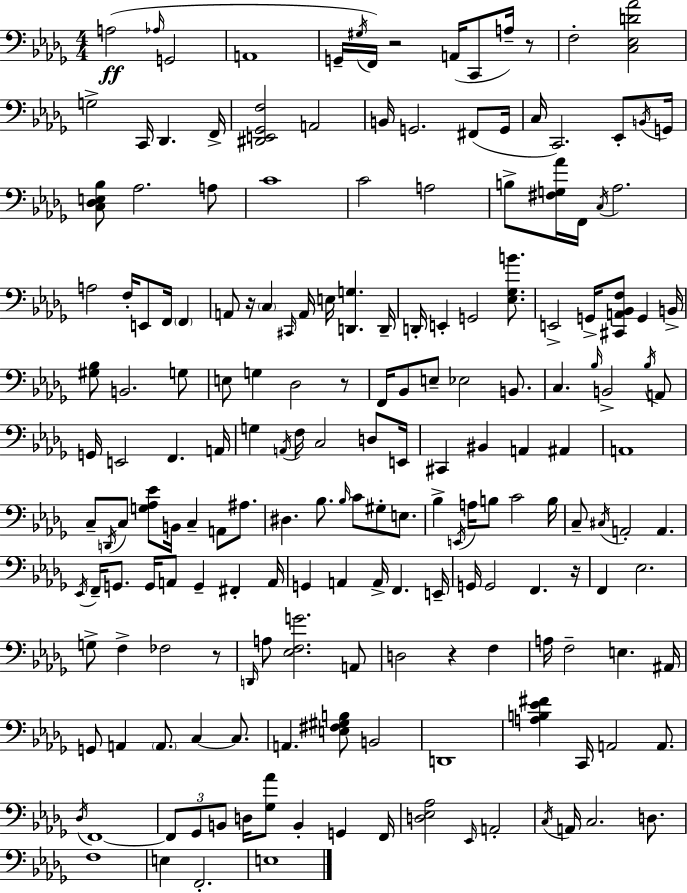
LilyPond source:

{
  \clef bass
  \numericTimeSignature
  \time 4/4
  \key bes \minor
  a2(\ff \grace { aes16 } g,2 | a,1 | g,16-- \acciaccatura { gis16 }) f,16 r2 a,16( c,8 a16--) r8 | f2-. <c ees d' aes'>2 | \break g2-> c,16 des,4. f,16-> | <dis, e, ges, f>2 a,2 | b,16 g,2. fis,8( g,16 | c16 c,2.) ees,8-. \acciaccatura { b,16 } g,16 | \break <c des e bes>8 aes2. a8 | c'1 | c'2 a2 | b8-> <fis g aes'>16 f,16 \acciaccatura { c16 } aes2. | \break a2 f16-. e,8 f,16 \parenthesize f,4 | a,8 r16 \parenthesize c4 \grace { cis,16 } a,16 e16 <d, g>4. d,16-- | d,16-. e,4-. g,2 <ees ges b'>8. | e,2-> g,16-> <cis, a, bes, f>8 g,4 b,16-> | \break <gis bes>8 b,2. g8 | e8 g4 des2 r8 | f,16 bes,8 e8-- ees2 b,8. | c4. \grace { bes16 } b,2-> \acciaccatura { bes16 } a,8 | \break g,16 e,2 f,4. a,16 | g4 \acciaccatura { a,16 } f16 c2 d8 e,16 | cis,4 bis,4 a,4 ais,4 | a,1 | \break c8-- \acciaccatura { d,16 } c8 <g aes ees'>8 b,16 c4-- a,8 ais8. | dis4. bes8. \grace { bes16 } c'8 gis8-. e8. | bes4-> \acciaccatura { e,16 } a16 b8 c'2 b16 | c8-- \acciaccatura { cis16 } a,2-. a,4. | \break \acciaccatura { ees,16 } f,16-- g,8. g,16 a,8 g,4-- fis,4-. a,16 | g,4 a,4 a,16-> f,4. e,16-- | g,16 g,2 f,4. r16 | f,4 ees2. | \break g8-> f4-> fes2 r8 | \grace { d,16 } a8 <ees f g'>2. a,8 | d2 r4 f4 | a16 f2-- e4. ais,16 | \break g,8 a,4 \parenthesize a,8. c4~ c8. | a,4. <e fis gis b>8 b,2 | d,1 | <a b ees' fis'>4 c,16 a,2 a,8. | \break \acciaccatura { des16 } f,1~ | \tuplet 3/2 { f,8 ges,8 b,8 } d16 <ges aes'>8 b,4-. g,4 f,16 | <d ees aes>2 \grace { ees,16 } a,2-. | \acciaccatura { c16 } a,16 c2. d8. | \break f1 | e4 f,2.-. | e1 | \bar "|."
}